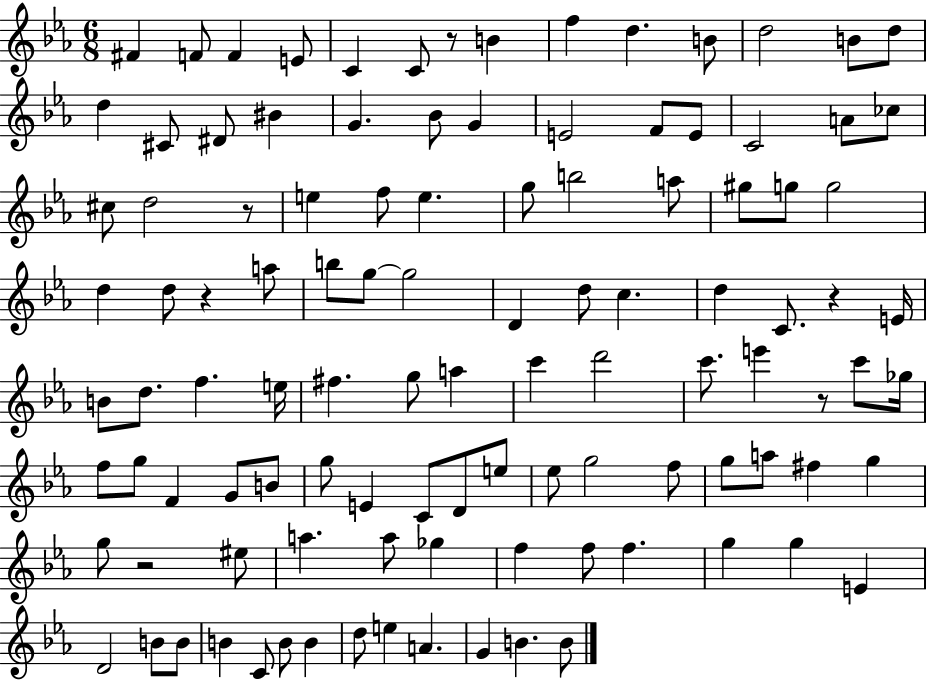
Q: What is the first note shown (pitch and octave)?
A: F#4